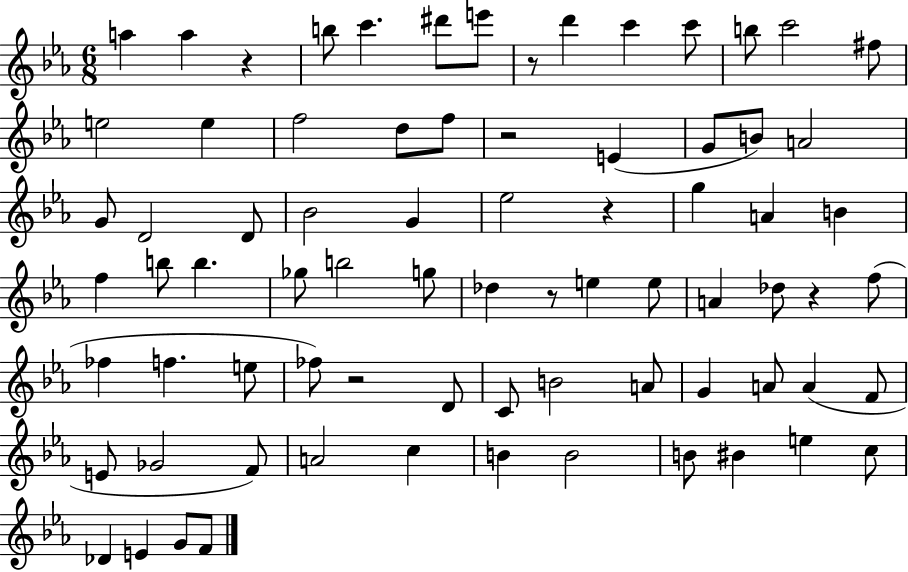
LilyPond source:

{
  \clef treble
  \numericTimeSignature
  \time 6/8
  \key ees \major
  a''4 a''4 r4 | b''8 c'''4. dis'''8 e'''8 | r8 d'''4 c'''4 c'''8 | b''8 c'''2 fis''8 | \break e''2 e''4 | f''2 d''8 f''8 | r2 e'4( | g'8 b'8) a'2 | \break g'8 d'2 d'8 | bes'2 g'4 | ees''2 r4 | g''4 a'4 b'4 | \break f''4 b''8 b''4. | ges''8 b''2 g''8 | des''4 r8 e''4 e''8 | a'4 des''8 r4 f''8( | \break fes''4 f''4. e''8 | fes''8) r2 d'8 | c'8 b'2 a'8 | g'4 a'8 a'4( f'8 | \break e'8 ges'2 f'8) | a'2 c''4 | b'4 b'2 | b'8 bis'4 e''4 c''8 | \break des'4 e'4 g'8 f'8 | \bar "|."
}